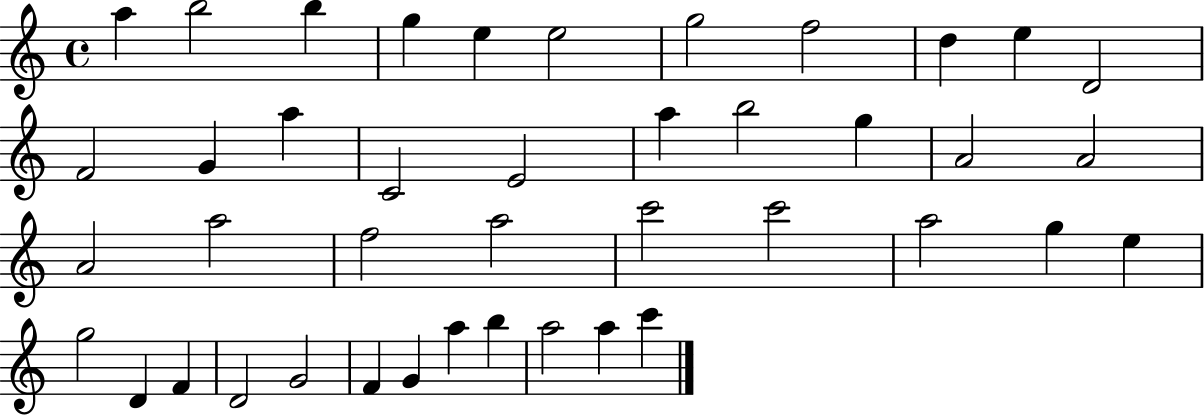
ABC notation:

X:1
T:
M:C
L:1/8
K:C
a2 b4 b2 | g2 e2 e4 | g4 f4 | d2 e2 D4 |
F4 G2 a2 | C4 E4 | a2 b4 g2 | A4 A4 |
A4 a4 | f4 a4 | c'4 c'4 | a4 g2 e2 |
g4 D2 F2 | D4 G4 | F2 G2 a2 b2 | a4 a2 c'2 |]